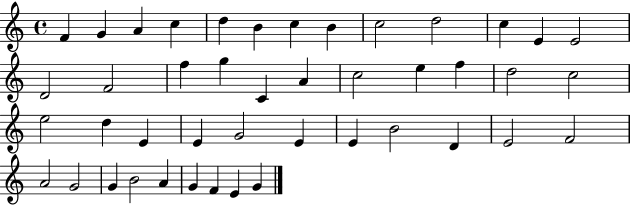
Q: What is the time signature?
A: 4/4